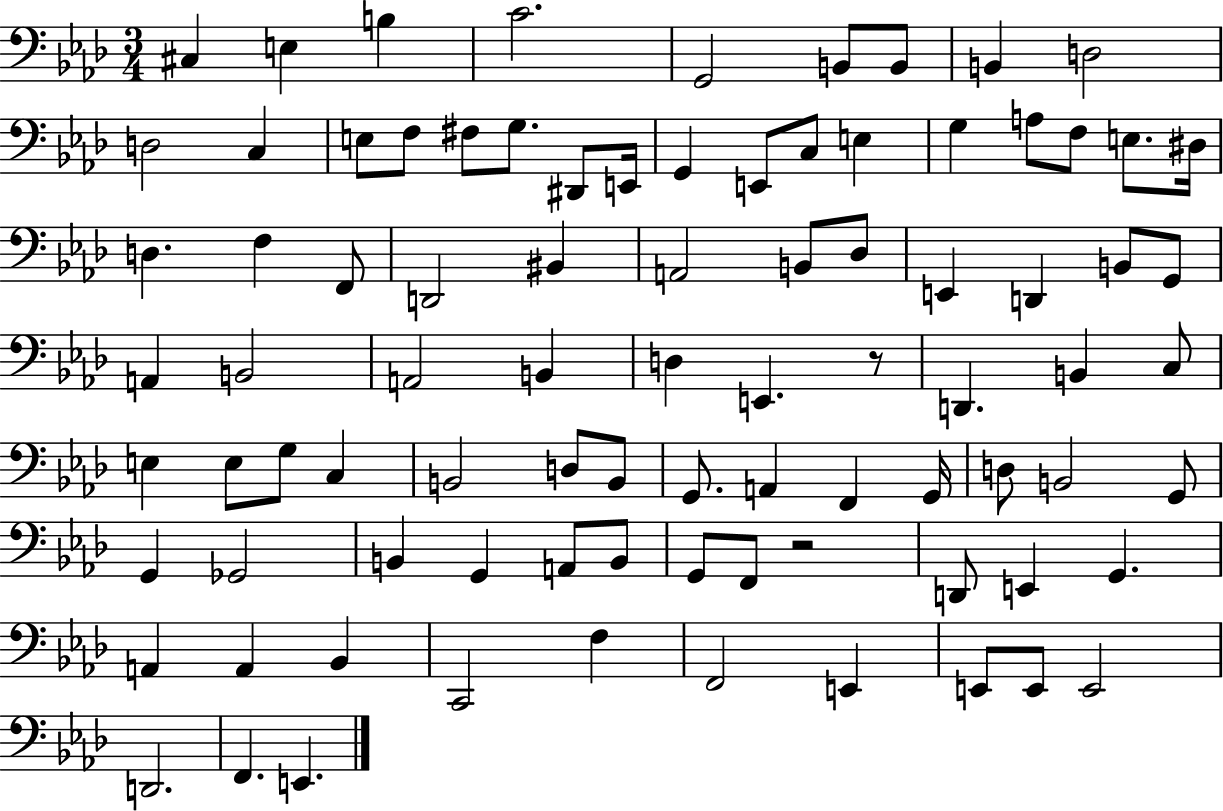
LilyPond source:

{
  \clef bass
  \numericTimeSignature
  \time 3/4
  \key aes \major
  cis4 e4 b4 | c'2. | g,2 b,8 b,8 | b,4 d2 | \break d2 c4 | e8 f8 fis8 g8. dis,8 e,16 | g,4 e,8 c8 e4 | g4 a8 f8 e8. dis16 | \break d4. f4 f,8 | d,2 bis,4 | a,2 b,8 des8 | e,4 d,4 b,8 g,8 | \break a,4 b,2 | a,2 b,4 | d4 e,4. r8 | d,4. b,4 c8 | \break e4 e8 g8 c4 | b,2 d8 b,8 | g,8. a,4 f,4 g,16 | d8 b,2 g,8 | \break g,4 ges,2 | b,4 g,4 a,8 b,8 | g,8 f,8 r2 | d,8 e,4 g,4. | \break a,4 a,4 bes,4 | c,2 f4 | f,2 e,4 | e,8 e,8 e,2 | \break d,2. | f,4. e,4. | \bar "|."
}